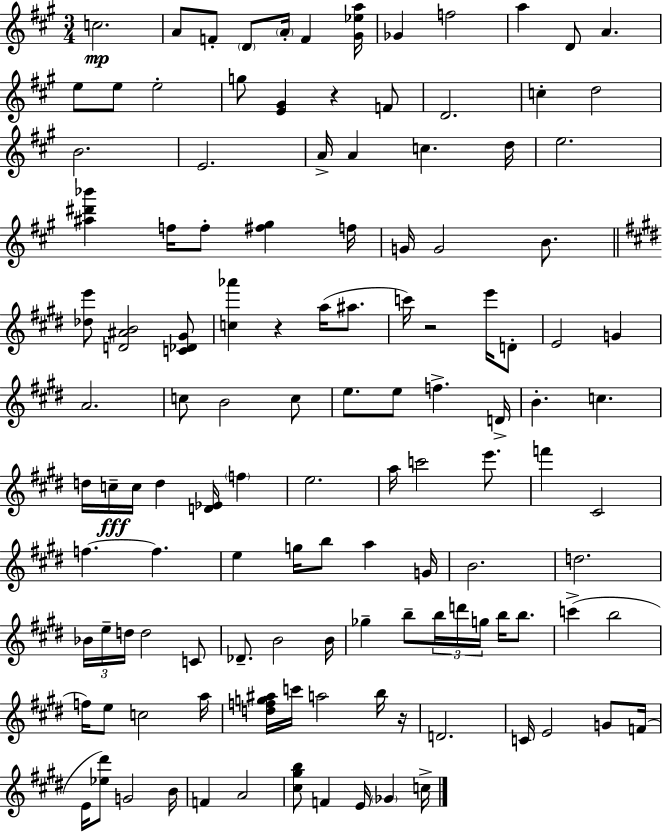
C5/h. A4/e F4/e D4/e A4/s F4/q [G#4,Eb5,A5]/s Gb4/q F5/h A5/q D4/e A4/q. E5/e E5/e E5/h G5/e [E4,G#4]/q R/q F4/e D4/h. C5/q D5/h B4/h. E4/h. A4/s A4/q C5/q. D5/s E5/h. [A#5,D#6,Bb6]/q F5/s F5/e [F#5,G#5]/q F5/s G4/s G4/h B4/e. [Db5,E6]/e [D4,A#4,B4]/h [C4,Db4,G#4]/e [C5,Ab6]/q R/q A5/s A#5/e. C6/s R/h E6/s D4/e E4/h G4/q A4/h. C5/e B4/h C5/e E5/e. E5/e F5/q. D4/s B4/q. C5/q. D5/s C5/s C5/s D5/q [D4,Eb4]/s F5/q E5/h. A5/s C6/h E6/e. F6/q C#4/h F5/q. F5/q. E5/q G5/s B5/e A5/q G4/s B4/h. D5/h. 3(Bb4/s E5/s D5/s) D5/h C4/e Db4/e. B4/h B4/s Gb5/q B5/e 3(B5/s D6/s G5/s) B5/s B5/e. C6/q B5/h F5/s E5/e C5/h A5/s [D5,F5,G5,A#5]/s C6/s A5/h B5/s R/s D4/h. C4/s E4/h G4/e F4/s E4/s [Eb5,D#6]/e G4/h B4/s F4/q A4/h [C#5,G#5,B5]/e F4/q E4/s Gb4/q C5/s